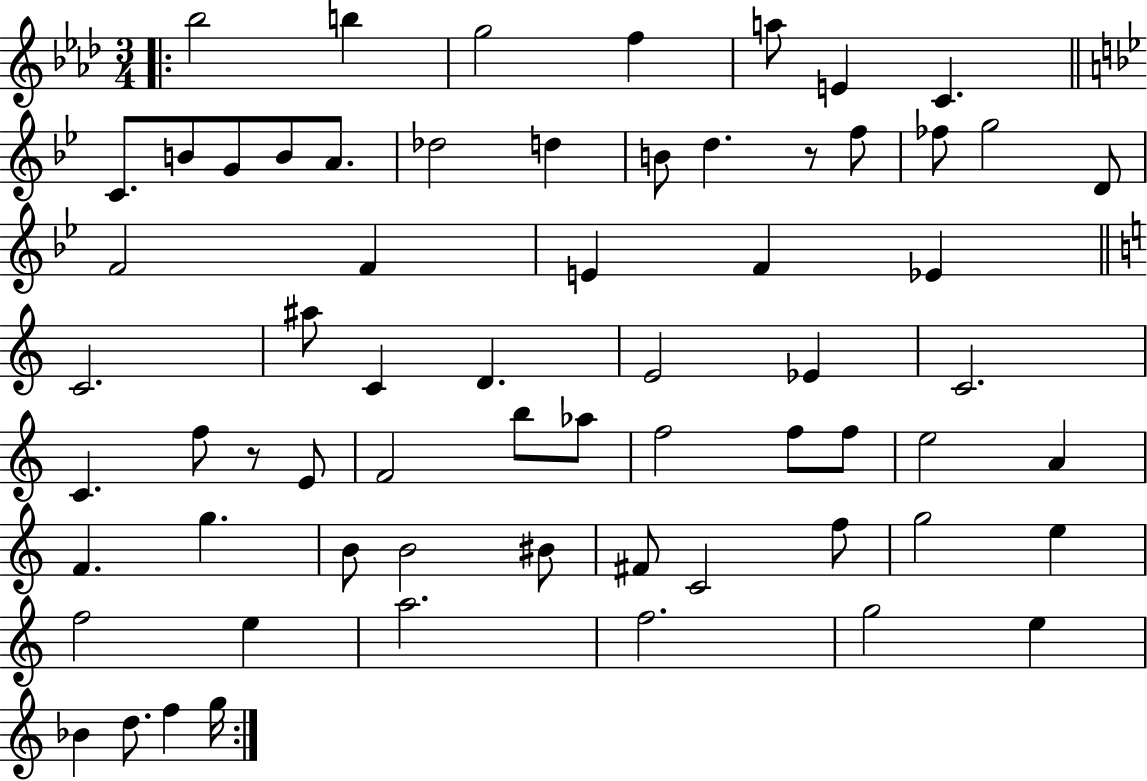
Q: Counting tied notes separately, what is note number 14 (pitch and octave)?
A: D5